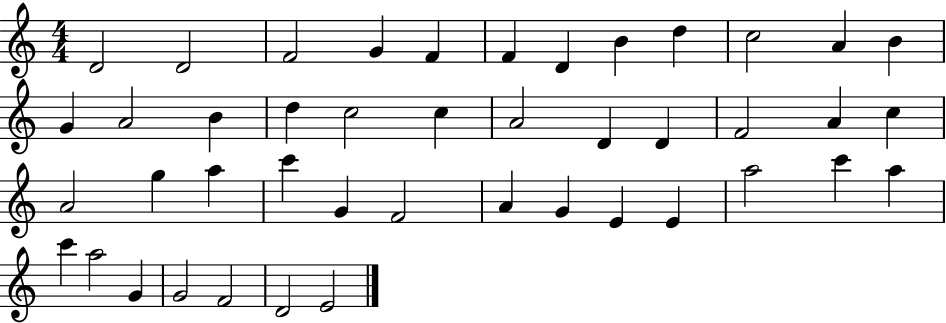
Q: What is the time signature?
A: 4/4